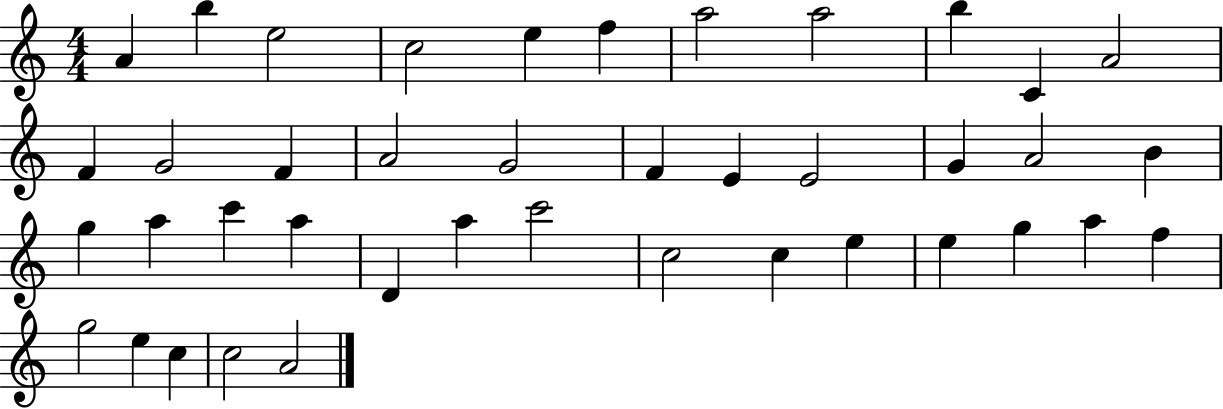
X:1
T:
M:4/4
L:1/8
K:C
A2 b2 e4 | c4 e2 f2 | a4 a4 | b2 C2 A4 |
F2 G4 F2 | A4 G4 | F2 E2 E4 | G2 A4 B2 |
g2 a2 c'2 a2 | D2 a2 c'4 | c4 c2 e2 | e2 g2 a2 f2 |
g4 e2 c2 | c4 A4 |]